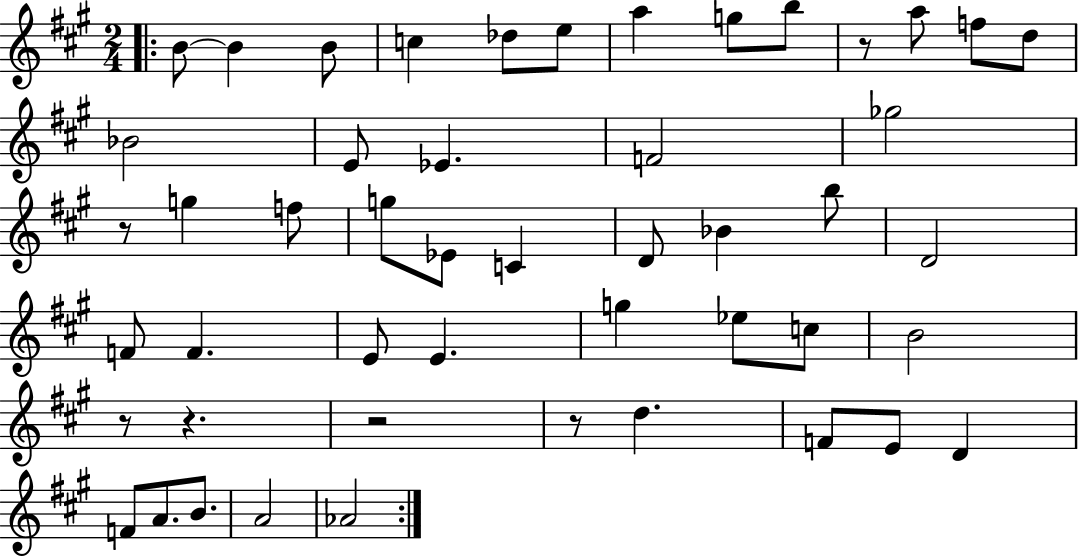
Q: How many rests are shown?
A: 6